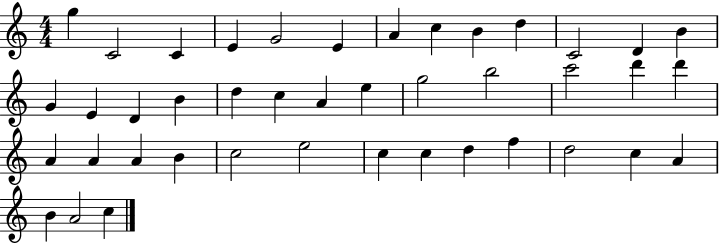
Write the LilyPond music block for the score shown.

{
  \clef treble
  \numericTimeSignature
  \time 4/4
  \key c \major
  g''4 c'2 c'4 | e'4 g'2 e'4 | a'4 c''4 b'4 d''4 | c'2 d'4 b'4 | \break g'4 e'4 d'4 b'4 | d''4 c''4 a'4 e''4 | g''2 b''2 | c'''2 d'''4 d'''4 | \break a'4 a'4 a'4 b'4 | c''2 e''2 | c''4 c''4 d''4 f''4 | d''2 c''4 a'4 | \break b'4 a'2 c''4 | \bar "|."
}